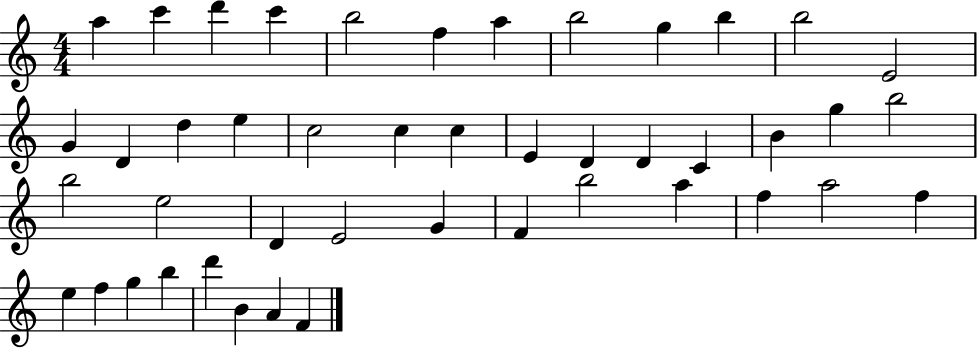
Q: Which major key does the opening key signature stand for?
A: C major